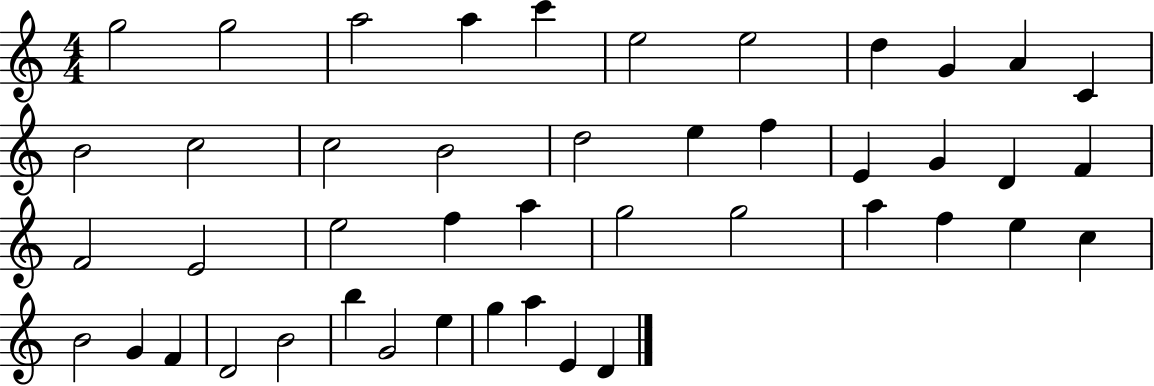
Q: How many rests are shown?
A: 0